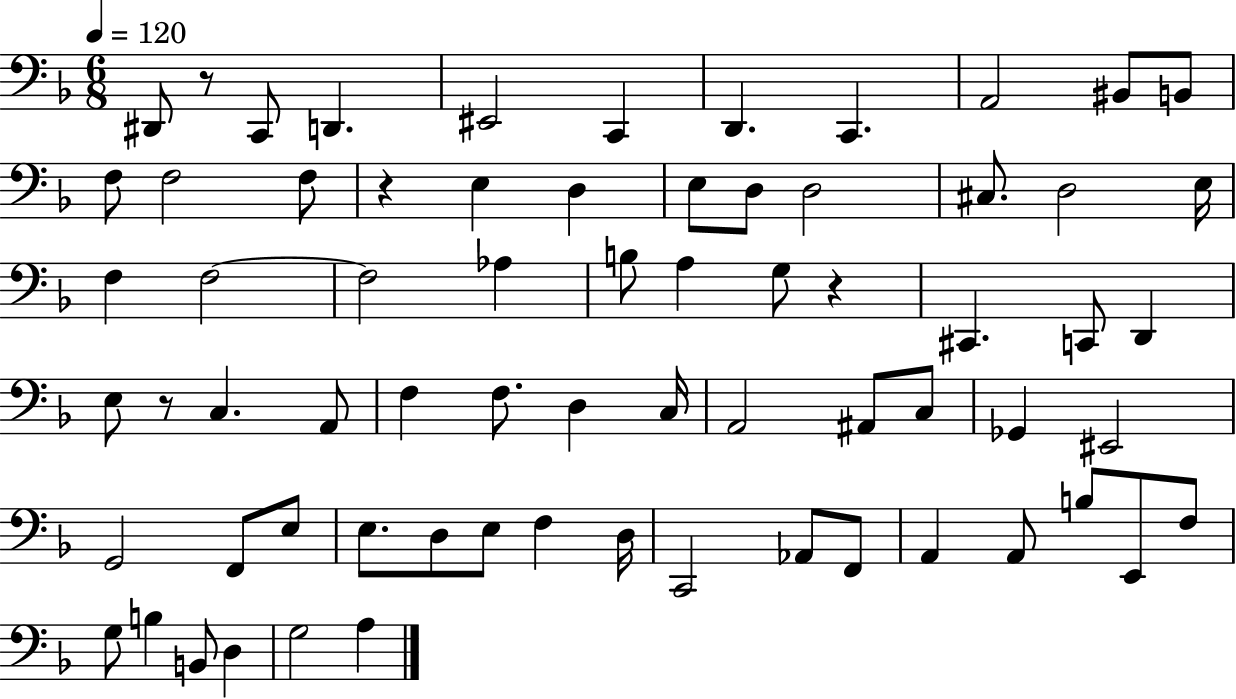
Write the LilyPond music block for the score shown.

{
  \clef bass
  \numericTimeSignature
  \time 6/8
  \key f \major
  \tempo 4 = 120
  dis,8 r8 c,8 d,4. | eis,2 c,4 | d,4. c,4. | a,2 bis,8 b,8 | \break f8 f2 f8 | r4 e4 d4 | e8 d8 d2 | cis8. d2 e16 | \break f4 f2~ | f2 aes4 | b8 a4 g8 r4 | cis,4. c,8 d,4 | \break e8 r8 c4. a,8 | f4 f8. d4 c16 | a,2 ais,8 c8 | ges,4 eis,2 | \break g,2 f,8 e8 | e8. d8 e8 f4 d16 | c,2 aes,8 f,8 | a,4 a,8 b8 e,8 f8 | \break g8 b4 b,8 d4 | g2 a4 | \bar "|."
}